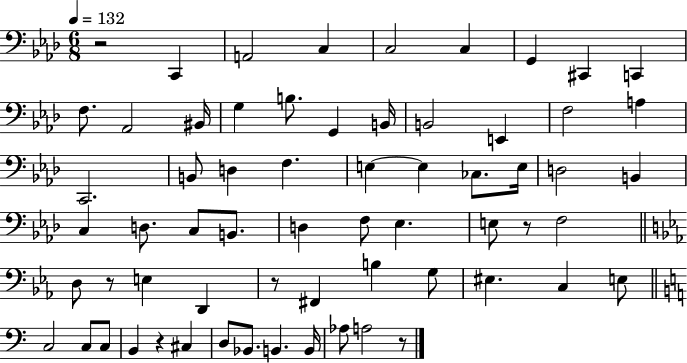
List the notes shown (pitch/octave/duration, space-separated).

R/h C2/q A2/h C3/q C3/h C3/q G2/q C#2/q C2/q F3/e. Ab2/h B#2/s G3/q B3/e. G2/q B2/s B2/h E2/q F3/h A3/q C2/h. B2/e D3/q F3/q. E3/q E3/q Cb3/e. E3/s D3/h B2/q C3/q D3/e. C3/e B2/e. D3/q F3/e Eb3/q. E3/e R/e F3/h D3/e R/e E3/q D2/q R/e F#2/q B3/q G3/e E#3/q. C3/q E3/e C3/h C3/e C3/e B2/q R/q C#3/q D3/e Bb2/e. B2/q. B2/s Ab3/e A3/h R/e